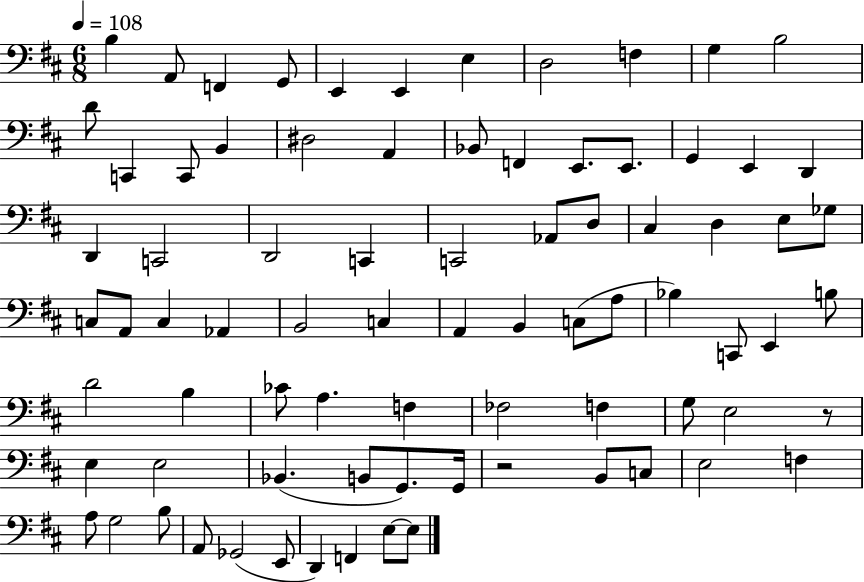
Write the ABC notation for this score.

X:1
T:
M:6/8
L:1/8
Q:1/4=108
K:D clef=bass
B,2 A,, =F,,2 G,, | E,,2 E,,2 E,2 | D,4 =F,2 | G,2 B,4 |
D =C,,2 =C,, B,,2 | ^D,4 A,,2 | _B,, =F,,2 E,,3/2 E,,3/2 | G,,2 E,,2 D,,2 |
D,,2 =C,,4 | D,,4 =C,,2 | =C,,4 _A,, D, | C,2 D,2 E, _G, |
=C, A,, =C,2 _A,,2 | B,,4 =C,2 | A,,2 B,,2 (=C, A, | _B,2) =C,, E,,2 =B, |
D4 B,2 | _C A,3 =F,2 | _F,4 =F,2 | G, E,4 z |
E,2 E,4 | (_B,,3 =B,, G,,3/2) G,,/2 | z4 B,, =C, | E,4 =F,2 |
A, G,4 B, | A,, (_G,,4 E,, | D,,2) =F,,2 E,- E, |]